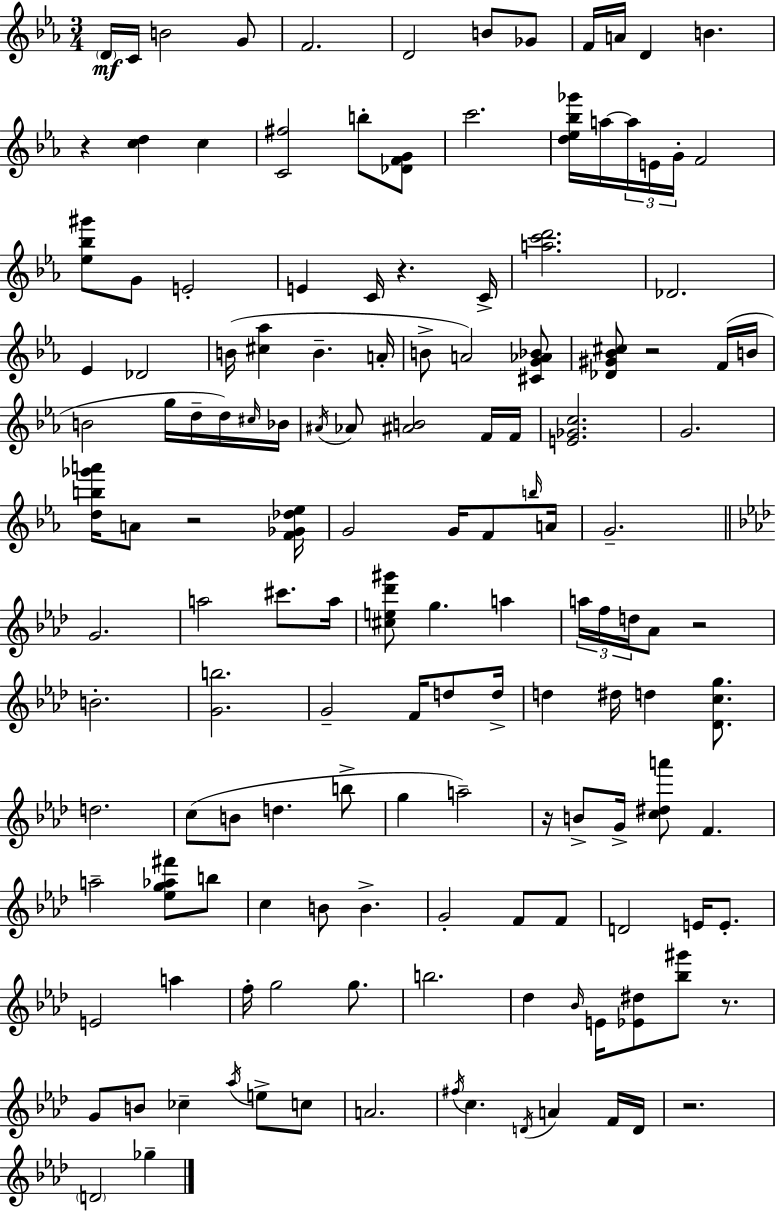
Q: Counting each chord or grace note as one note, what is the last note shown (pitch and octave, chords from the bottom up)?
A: Gb5